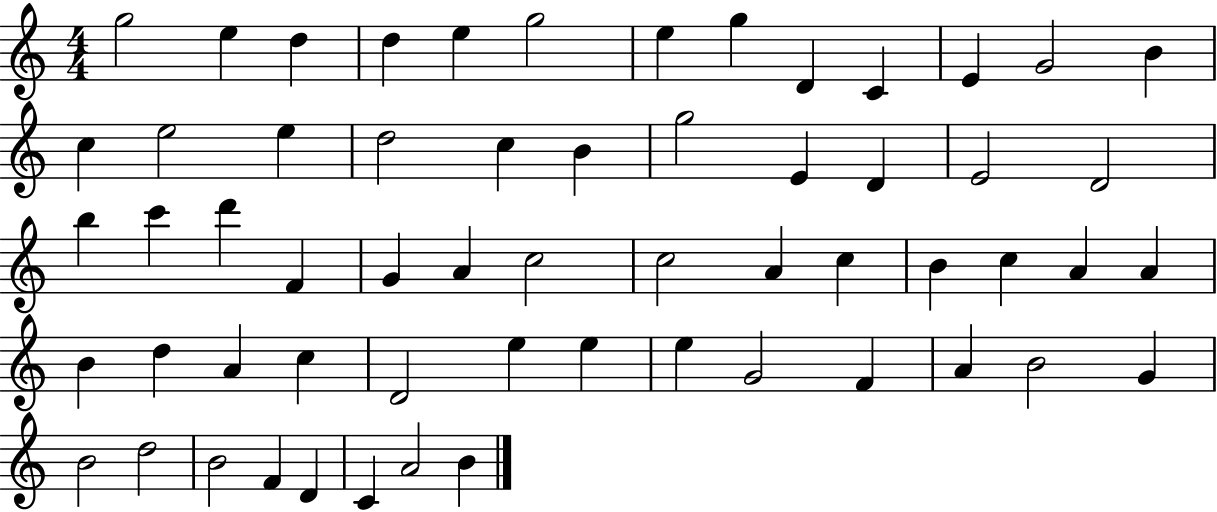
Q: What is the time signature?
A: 4/4